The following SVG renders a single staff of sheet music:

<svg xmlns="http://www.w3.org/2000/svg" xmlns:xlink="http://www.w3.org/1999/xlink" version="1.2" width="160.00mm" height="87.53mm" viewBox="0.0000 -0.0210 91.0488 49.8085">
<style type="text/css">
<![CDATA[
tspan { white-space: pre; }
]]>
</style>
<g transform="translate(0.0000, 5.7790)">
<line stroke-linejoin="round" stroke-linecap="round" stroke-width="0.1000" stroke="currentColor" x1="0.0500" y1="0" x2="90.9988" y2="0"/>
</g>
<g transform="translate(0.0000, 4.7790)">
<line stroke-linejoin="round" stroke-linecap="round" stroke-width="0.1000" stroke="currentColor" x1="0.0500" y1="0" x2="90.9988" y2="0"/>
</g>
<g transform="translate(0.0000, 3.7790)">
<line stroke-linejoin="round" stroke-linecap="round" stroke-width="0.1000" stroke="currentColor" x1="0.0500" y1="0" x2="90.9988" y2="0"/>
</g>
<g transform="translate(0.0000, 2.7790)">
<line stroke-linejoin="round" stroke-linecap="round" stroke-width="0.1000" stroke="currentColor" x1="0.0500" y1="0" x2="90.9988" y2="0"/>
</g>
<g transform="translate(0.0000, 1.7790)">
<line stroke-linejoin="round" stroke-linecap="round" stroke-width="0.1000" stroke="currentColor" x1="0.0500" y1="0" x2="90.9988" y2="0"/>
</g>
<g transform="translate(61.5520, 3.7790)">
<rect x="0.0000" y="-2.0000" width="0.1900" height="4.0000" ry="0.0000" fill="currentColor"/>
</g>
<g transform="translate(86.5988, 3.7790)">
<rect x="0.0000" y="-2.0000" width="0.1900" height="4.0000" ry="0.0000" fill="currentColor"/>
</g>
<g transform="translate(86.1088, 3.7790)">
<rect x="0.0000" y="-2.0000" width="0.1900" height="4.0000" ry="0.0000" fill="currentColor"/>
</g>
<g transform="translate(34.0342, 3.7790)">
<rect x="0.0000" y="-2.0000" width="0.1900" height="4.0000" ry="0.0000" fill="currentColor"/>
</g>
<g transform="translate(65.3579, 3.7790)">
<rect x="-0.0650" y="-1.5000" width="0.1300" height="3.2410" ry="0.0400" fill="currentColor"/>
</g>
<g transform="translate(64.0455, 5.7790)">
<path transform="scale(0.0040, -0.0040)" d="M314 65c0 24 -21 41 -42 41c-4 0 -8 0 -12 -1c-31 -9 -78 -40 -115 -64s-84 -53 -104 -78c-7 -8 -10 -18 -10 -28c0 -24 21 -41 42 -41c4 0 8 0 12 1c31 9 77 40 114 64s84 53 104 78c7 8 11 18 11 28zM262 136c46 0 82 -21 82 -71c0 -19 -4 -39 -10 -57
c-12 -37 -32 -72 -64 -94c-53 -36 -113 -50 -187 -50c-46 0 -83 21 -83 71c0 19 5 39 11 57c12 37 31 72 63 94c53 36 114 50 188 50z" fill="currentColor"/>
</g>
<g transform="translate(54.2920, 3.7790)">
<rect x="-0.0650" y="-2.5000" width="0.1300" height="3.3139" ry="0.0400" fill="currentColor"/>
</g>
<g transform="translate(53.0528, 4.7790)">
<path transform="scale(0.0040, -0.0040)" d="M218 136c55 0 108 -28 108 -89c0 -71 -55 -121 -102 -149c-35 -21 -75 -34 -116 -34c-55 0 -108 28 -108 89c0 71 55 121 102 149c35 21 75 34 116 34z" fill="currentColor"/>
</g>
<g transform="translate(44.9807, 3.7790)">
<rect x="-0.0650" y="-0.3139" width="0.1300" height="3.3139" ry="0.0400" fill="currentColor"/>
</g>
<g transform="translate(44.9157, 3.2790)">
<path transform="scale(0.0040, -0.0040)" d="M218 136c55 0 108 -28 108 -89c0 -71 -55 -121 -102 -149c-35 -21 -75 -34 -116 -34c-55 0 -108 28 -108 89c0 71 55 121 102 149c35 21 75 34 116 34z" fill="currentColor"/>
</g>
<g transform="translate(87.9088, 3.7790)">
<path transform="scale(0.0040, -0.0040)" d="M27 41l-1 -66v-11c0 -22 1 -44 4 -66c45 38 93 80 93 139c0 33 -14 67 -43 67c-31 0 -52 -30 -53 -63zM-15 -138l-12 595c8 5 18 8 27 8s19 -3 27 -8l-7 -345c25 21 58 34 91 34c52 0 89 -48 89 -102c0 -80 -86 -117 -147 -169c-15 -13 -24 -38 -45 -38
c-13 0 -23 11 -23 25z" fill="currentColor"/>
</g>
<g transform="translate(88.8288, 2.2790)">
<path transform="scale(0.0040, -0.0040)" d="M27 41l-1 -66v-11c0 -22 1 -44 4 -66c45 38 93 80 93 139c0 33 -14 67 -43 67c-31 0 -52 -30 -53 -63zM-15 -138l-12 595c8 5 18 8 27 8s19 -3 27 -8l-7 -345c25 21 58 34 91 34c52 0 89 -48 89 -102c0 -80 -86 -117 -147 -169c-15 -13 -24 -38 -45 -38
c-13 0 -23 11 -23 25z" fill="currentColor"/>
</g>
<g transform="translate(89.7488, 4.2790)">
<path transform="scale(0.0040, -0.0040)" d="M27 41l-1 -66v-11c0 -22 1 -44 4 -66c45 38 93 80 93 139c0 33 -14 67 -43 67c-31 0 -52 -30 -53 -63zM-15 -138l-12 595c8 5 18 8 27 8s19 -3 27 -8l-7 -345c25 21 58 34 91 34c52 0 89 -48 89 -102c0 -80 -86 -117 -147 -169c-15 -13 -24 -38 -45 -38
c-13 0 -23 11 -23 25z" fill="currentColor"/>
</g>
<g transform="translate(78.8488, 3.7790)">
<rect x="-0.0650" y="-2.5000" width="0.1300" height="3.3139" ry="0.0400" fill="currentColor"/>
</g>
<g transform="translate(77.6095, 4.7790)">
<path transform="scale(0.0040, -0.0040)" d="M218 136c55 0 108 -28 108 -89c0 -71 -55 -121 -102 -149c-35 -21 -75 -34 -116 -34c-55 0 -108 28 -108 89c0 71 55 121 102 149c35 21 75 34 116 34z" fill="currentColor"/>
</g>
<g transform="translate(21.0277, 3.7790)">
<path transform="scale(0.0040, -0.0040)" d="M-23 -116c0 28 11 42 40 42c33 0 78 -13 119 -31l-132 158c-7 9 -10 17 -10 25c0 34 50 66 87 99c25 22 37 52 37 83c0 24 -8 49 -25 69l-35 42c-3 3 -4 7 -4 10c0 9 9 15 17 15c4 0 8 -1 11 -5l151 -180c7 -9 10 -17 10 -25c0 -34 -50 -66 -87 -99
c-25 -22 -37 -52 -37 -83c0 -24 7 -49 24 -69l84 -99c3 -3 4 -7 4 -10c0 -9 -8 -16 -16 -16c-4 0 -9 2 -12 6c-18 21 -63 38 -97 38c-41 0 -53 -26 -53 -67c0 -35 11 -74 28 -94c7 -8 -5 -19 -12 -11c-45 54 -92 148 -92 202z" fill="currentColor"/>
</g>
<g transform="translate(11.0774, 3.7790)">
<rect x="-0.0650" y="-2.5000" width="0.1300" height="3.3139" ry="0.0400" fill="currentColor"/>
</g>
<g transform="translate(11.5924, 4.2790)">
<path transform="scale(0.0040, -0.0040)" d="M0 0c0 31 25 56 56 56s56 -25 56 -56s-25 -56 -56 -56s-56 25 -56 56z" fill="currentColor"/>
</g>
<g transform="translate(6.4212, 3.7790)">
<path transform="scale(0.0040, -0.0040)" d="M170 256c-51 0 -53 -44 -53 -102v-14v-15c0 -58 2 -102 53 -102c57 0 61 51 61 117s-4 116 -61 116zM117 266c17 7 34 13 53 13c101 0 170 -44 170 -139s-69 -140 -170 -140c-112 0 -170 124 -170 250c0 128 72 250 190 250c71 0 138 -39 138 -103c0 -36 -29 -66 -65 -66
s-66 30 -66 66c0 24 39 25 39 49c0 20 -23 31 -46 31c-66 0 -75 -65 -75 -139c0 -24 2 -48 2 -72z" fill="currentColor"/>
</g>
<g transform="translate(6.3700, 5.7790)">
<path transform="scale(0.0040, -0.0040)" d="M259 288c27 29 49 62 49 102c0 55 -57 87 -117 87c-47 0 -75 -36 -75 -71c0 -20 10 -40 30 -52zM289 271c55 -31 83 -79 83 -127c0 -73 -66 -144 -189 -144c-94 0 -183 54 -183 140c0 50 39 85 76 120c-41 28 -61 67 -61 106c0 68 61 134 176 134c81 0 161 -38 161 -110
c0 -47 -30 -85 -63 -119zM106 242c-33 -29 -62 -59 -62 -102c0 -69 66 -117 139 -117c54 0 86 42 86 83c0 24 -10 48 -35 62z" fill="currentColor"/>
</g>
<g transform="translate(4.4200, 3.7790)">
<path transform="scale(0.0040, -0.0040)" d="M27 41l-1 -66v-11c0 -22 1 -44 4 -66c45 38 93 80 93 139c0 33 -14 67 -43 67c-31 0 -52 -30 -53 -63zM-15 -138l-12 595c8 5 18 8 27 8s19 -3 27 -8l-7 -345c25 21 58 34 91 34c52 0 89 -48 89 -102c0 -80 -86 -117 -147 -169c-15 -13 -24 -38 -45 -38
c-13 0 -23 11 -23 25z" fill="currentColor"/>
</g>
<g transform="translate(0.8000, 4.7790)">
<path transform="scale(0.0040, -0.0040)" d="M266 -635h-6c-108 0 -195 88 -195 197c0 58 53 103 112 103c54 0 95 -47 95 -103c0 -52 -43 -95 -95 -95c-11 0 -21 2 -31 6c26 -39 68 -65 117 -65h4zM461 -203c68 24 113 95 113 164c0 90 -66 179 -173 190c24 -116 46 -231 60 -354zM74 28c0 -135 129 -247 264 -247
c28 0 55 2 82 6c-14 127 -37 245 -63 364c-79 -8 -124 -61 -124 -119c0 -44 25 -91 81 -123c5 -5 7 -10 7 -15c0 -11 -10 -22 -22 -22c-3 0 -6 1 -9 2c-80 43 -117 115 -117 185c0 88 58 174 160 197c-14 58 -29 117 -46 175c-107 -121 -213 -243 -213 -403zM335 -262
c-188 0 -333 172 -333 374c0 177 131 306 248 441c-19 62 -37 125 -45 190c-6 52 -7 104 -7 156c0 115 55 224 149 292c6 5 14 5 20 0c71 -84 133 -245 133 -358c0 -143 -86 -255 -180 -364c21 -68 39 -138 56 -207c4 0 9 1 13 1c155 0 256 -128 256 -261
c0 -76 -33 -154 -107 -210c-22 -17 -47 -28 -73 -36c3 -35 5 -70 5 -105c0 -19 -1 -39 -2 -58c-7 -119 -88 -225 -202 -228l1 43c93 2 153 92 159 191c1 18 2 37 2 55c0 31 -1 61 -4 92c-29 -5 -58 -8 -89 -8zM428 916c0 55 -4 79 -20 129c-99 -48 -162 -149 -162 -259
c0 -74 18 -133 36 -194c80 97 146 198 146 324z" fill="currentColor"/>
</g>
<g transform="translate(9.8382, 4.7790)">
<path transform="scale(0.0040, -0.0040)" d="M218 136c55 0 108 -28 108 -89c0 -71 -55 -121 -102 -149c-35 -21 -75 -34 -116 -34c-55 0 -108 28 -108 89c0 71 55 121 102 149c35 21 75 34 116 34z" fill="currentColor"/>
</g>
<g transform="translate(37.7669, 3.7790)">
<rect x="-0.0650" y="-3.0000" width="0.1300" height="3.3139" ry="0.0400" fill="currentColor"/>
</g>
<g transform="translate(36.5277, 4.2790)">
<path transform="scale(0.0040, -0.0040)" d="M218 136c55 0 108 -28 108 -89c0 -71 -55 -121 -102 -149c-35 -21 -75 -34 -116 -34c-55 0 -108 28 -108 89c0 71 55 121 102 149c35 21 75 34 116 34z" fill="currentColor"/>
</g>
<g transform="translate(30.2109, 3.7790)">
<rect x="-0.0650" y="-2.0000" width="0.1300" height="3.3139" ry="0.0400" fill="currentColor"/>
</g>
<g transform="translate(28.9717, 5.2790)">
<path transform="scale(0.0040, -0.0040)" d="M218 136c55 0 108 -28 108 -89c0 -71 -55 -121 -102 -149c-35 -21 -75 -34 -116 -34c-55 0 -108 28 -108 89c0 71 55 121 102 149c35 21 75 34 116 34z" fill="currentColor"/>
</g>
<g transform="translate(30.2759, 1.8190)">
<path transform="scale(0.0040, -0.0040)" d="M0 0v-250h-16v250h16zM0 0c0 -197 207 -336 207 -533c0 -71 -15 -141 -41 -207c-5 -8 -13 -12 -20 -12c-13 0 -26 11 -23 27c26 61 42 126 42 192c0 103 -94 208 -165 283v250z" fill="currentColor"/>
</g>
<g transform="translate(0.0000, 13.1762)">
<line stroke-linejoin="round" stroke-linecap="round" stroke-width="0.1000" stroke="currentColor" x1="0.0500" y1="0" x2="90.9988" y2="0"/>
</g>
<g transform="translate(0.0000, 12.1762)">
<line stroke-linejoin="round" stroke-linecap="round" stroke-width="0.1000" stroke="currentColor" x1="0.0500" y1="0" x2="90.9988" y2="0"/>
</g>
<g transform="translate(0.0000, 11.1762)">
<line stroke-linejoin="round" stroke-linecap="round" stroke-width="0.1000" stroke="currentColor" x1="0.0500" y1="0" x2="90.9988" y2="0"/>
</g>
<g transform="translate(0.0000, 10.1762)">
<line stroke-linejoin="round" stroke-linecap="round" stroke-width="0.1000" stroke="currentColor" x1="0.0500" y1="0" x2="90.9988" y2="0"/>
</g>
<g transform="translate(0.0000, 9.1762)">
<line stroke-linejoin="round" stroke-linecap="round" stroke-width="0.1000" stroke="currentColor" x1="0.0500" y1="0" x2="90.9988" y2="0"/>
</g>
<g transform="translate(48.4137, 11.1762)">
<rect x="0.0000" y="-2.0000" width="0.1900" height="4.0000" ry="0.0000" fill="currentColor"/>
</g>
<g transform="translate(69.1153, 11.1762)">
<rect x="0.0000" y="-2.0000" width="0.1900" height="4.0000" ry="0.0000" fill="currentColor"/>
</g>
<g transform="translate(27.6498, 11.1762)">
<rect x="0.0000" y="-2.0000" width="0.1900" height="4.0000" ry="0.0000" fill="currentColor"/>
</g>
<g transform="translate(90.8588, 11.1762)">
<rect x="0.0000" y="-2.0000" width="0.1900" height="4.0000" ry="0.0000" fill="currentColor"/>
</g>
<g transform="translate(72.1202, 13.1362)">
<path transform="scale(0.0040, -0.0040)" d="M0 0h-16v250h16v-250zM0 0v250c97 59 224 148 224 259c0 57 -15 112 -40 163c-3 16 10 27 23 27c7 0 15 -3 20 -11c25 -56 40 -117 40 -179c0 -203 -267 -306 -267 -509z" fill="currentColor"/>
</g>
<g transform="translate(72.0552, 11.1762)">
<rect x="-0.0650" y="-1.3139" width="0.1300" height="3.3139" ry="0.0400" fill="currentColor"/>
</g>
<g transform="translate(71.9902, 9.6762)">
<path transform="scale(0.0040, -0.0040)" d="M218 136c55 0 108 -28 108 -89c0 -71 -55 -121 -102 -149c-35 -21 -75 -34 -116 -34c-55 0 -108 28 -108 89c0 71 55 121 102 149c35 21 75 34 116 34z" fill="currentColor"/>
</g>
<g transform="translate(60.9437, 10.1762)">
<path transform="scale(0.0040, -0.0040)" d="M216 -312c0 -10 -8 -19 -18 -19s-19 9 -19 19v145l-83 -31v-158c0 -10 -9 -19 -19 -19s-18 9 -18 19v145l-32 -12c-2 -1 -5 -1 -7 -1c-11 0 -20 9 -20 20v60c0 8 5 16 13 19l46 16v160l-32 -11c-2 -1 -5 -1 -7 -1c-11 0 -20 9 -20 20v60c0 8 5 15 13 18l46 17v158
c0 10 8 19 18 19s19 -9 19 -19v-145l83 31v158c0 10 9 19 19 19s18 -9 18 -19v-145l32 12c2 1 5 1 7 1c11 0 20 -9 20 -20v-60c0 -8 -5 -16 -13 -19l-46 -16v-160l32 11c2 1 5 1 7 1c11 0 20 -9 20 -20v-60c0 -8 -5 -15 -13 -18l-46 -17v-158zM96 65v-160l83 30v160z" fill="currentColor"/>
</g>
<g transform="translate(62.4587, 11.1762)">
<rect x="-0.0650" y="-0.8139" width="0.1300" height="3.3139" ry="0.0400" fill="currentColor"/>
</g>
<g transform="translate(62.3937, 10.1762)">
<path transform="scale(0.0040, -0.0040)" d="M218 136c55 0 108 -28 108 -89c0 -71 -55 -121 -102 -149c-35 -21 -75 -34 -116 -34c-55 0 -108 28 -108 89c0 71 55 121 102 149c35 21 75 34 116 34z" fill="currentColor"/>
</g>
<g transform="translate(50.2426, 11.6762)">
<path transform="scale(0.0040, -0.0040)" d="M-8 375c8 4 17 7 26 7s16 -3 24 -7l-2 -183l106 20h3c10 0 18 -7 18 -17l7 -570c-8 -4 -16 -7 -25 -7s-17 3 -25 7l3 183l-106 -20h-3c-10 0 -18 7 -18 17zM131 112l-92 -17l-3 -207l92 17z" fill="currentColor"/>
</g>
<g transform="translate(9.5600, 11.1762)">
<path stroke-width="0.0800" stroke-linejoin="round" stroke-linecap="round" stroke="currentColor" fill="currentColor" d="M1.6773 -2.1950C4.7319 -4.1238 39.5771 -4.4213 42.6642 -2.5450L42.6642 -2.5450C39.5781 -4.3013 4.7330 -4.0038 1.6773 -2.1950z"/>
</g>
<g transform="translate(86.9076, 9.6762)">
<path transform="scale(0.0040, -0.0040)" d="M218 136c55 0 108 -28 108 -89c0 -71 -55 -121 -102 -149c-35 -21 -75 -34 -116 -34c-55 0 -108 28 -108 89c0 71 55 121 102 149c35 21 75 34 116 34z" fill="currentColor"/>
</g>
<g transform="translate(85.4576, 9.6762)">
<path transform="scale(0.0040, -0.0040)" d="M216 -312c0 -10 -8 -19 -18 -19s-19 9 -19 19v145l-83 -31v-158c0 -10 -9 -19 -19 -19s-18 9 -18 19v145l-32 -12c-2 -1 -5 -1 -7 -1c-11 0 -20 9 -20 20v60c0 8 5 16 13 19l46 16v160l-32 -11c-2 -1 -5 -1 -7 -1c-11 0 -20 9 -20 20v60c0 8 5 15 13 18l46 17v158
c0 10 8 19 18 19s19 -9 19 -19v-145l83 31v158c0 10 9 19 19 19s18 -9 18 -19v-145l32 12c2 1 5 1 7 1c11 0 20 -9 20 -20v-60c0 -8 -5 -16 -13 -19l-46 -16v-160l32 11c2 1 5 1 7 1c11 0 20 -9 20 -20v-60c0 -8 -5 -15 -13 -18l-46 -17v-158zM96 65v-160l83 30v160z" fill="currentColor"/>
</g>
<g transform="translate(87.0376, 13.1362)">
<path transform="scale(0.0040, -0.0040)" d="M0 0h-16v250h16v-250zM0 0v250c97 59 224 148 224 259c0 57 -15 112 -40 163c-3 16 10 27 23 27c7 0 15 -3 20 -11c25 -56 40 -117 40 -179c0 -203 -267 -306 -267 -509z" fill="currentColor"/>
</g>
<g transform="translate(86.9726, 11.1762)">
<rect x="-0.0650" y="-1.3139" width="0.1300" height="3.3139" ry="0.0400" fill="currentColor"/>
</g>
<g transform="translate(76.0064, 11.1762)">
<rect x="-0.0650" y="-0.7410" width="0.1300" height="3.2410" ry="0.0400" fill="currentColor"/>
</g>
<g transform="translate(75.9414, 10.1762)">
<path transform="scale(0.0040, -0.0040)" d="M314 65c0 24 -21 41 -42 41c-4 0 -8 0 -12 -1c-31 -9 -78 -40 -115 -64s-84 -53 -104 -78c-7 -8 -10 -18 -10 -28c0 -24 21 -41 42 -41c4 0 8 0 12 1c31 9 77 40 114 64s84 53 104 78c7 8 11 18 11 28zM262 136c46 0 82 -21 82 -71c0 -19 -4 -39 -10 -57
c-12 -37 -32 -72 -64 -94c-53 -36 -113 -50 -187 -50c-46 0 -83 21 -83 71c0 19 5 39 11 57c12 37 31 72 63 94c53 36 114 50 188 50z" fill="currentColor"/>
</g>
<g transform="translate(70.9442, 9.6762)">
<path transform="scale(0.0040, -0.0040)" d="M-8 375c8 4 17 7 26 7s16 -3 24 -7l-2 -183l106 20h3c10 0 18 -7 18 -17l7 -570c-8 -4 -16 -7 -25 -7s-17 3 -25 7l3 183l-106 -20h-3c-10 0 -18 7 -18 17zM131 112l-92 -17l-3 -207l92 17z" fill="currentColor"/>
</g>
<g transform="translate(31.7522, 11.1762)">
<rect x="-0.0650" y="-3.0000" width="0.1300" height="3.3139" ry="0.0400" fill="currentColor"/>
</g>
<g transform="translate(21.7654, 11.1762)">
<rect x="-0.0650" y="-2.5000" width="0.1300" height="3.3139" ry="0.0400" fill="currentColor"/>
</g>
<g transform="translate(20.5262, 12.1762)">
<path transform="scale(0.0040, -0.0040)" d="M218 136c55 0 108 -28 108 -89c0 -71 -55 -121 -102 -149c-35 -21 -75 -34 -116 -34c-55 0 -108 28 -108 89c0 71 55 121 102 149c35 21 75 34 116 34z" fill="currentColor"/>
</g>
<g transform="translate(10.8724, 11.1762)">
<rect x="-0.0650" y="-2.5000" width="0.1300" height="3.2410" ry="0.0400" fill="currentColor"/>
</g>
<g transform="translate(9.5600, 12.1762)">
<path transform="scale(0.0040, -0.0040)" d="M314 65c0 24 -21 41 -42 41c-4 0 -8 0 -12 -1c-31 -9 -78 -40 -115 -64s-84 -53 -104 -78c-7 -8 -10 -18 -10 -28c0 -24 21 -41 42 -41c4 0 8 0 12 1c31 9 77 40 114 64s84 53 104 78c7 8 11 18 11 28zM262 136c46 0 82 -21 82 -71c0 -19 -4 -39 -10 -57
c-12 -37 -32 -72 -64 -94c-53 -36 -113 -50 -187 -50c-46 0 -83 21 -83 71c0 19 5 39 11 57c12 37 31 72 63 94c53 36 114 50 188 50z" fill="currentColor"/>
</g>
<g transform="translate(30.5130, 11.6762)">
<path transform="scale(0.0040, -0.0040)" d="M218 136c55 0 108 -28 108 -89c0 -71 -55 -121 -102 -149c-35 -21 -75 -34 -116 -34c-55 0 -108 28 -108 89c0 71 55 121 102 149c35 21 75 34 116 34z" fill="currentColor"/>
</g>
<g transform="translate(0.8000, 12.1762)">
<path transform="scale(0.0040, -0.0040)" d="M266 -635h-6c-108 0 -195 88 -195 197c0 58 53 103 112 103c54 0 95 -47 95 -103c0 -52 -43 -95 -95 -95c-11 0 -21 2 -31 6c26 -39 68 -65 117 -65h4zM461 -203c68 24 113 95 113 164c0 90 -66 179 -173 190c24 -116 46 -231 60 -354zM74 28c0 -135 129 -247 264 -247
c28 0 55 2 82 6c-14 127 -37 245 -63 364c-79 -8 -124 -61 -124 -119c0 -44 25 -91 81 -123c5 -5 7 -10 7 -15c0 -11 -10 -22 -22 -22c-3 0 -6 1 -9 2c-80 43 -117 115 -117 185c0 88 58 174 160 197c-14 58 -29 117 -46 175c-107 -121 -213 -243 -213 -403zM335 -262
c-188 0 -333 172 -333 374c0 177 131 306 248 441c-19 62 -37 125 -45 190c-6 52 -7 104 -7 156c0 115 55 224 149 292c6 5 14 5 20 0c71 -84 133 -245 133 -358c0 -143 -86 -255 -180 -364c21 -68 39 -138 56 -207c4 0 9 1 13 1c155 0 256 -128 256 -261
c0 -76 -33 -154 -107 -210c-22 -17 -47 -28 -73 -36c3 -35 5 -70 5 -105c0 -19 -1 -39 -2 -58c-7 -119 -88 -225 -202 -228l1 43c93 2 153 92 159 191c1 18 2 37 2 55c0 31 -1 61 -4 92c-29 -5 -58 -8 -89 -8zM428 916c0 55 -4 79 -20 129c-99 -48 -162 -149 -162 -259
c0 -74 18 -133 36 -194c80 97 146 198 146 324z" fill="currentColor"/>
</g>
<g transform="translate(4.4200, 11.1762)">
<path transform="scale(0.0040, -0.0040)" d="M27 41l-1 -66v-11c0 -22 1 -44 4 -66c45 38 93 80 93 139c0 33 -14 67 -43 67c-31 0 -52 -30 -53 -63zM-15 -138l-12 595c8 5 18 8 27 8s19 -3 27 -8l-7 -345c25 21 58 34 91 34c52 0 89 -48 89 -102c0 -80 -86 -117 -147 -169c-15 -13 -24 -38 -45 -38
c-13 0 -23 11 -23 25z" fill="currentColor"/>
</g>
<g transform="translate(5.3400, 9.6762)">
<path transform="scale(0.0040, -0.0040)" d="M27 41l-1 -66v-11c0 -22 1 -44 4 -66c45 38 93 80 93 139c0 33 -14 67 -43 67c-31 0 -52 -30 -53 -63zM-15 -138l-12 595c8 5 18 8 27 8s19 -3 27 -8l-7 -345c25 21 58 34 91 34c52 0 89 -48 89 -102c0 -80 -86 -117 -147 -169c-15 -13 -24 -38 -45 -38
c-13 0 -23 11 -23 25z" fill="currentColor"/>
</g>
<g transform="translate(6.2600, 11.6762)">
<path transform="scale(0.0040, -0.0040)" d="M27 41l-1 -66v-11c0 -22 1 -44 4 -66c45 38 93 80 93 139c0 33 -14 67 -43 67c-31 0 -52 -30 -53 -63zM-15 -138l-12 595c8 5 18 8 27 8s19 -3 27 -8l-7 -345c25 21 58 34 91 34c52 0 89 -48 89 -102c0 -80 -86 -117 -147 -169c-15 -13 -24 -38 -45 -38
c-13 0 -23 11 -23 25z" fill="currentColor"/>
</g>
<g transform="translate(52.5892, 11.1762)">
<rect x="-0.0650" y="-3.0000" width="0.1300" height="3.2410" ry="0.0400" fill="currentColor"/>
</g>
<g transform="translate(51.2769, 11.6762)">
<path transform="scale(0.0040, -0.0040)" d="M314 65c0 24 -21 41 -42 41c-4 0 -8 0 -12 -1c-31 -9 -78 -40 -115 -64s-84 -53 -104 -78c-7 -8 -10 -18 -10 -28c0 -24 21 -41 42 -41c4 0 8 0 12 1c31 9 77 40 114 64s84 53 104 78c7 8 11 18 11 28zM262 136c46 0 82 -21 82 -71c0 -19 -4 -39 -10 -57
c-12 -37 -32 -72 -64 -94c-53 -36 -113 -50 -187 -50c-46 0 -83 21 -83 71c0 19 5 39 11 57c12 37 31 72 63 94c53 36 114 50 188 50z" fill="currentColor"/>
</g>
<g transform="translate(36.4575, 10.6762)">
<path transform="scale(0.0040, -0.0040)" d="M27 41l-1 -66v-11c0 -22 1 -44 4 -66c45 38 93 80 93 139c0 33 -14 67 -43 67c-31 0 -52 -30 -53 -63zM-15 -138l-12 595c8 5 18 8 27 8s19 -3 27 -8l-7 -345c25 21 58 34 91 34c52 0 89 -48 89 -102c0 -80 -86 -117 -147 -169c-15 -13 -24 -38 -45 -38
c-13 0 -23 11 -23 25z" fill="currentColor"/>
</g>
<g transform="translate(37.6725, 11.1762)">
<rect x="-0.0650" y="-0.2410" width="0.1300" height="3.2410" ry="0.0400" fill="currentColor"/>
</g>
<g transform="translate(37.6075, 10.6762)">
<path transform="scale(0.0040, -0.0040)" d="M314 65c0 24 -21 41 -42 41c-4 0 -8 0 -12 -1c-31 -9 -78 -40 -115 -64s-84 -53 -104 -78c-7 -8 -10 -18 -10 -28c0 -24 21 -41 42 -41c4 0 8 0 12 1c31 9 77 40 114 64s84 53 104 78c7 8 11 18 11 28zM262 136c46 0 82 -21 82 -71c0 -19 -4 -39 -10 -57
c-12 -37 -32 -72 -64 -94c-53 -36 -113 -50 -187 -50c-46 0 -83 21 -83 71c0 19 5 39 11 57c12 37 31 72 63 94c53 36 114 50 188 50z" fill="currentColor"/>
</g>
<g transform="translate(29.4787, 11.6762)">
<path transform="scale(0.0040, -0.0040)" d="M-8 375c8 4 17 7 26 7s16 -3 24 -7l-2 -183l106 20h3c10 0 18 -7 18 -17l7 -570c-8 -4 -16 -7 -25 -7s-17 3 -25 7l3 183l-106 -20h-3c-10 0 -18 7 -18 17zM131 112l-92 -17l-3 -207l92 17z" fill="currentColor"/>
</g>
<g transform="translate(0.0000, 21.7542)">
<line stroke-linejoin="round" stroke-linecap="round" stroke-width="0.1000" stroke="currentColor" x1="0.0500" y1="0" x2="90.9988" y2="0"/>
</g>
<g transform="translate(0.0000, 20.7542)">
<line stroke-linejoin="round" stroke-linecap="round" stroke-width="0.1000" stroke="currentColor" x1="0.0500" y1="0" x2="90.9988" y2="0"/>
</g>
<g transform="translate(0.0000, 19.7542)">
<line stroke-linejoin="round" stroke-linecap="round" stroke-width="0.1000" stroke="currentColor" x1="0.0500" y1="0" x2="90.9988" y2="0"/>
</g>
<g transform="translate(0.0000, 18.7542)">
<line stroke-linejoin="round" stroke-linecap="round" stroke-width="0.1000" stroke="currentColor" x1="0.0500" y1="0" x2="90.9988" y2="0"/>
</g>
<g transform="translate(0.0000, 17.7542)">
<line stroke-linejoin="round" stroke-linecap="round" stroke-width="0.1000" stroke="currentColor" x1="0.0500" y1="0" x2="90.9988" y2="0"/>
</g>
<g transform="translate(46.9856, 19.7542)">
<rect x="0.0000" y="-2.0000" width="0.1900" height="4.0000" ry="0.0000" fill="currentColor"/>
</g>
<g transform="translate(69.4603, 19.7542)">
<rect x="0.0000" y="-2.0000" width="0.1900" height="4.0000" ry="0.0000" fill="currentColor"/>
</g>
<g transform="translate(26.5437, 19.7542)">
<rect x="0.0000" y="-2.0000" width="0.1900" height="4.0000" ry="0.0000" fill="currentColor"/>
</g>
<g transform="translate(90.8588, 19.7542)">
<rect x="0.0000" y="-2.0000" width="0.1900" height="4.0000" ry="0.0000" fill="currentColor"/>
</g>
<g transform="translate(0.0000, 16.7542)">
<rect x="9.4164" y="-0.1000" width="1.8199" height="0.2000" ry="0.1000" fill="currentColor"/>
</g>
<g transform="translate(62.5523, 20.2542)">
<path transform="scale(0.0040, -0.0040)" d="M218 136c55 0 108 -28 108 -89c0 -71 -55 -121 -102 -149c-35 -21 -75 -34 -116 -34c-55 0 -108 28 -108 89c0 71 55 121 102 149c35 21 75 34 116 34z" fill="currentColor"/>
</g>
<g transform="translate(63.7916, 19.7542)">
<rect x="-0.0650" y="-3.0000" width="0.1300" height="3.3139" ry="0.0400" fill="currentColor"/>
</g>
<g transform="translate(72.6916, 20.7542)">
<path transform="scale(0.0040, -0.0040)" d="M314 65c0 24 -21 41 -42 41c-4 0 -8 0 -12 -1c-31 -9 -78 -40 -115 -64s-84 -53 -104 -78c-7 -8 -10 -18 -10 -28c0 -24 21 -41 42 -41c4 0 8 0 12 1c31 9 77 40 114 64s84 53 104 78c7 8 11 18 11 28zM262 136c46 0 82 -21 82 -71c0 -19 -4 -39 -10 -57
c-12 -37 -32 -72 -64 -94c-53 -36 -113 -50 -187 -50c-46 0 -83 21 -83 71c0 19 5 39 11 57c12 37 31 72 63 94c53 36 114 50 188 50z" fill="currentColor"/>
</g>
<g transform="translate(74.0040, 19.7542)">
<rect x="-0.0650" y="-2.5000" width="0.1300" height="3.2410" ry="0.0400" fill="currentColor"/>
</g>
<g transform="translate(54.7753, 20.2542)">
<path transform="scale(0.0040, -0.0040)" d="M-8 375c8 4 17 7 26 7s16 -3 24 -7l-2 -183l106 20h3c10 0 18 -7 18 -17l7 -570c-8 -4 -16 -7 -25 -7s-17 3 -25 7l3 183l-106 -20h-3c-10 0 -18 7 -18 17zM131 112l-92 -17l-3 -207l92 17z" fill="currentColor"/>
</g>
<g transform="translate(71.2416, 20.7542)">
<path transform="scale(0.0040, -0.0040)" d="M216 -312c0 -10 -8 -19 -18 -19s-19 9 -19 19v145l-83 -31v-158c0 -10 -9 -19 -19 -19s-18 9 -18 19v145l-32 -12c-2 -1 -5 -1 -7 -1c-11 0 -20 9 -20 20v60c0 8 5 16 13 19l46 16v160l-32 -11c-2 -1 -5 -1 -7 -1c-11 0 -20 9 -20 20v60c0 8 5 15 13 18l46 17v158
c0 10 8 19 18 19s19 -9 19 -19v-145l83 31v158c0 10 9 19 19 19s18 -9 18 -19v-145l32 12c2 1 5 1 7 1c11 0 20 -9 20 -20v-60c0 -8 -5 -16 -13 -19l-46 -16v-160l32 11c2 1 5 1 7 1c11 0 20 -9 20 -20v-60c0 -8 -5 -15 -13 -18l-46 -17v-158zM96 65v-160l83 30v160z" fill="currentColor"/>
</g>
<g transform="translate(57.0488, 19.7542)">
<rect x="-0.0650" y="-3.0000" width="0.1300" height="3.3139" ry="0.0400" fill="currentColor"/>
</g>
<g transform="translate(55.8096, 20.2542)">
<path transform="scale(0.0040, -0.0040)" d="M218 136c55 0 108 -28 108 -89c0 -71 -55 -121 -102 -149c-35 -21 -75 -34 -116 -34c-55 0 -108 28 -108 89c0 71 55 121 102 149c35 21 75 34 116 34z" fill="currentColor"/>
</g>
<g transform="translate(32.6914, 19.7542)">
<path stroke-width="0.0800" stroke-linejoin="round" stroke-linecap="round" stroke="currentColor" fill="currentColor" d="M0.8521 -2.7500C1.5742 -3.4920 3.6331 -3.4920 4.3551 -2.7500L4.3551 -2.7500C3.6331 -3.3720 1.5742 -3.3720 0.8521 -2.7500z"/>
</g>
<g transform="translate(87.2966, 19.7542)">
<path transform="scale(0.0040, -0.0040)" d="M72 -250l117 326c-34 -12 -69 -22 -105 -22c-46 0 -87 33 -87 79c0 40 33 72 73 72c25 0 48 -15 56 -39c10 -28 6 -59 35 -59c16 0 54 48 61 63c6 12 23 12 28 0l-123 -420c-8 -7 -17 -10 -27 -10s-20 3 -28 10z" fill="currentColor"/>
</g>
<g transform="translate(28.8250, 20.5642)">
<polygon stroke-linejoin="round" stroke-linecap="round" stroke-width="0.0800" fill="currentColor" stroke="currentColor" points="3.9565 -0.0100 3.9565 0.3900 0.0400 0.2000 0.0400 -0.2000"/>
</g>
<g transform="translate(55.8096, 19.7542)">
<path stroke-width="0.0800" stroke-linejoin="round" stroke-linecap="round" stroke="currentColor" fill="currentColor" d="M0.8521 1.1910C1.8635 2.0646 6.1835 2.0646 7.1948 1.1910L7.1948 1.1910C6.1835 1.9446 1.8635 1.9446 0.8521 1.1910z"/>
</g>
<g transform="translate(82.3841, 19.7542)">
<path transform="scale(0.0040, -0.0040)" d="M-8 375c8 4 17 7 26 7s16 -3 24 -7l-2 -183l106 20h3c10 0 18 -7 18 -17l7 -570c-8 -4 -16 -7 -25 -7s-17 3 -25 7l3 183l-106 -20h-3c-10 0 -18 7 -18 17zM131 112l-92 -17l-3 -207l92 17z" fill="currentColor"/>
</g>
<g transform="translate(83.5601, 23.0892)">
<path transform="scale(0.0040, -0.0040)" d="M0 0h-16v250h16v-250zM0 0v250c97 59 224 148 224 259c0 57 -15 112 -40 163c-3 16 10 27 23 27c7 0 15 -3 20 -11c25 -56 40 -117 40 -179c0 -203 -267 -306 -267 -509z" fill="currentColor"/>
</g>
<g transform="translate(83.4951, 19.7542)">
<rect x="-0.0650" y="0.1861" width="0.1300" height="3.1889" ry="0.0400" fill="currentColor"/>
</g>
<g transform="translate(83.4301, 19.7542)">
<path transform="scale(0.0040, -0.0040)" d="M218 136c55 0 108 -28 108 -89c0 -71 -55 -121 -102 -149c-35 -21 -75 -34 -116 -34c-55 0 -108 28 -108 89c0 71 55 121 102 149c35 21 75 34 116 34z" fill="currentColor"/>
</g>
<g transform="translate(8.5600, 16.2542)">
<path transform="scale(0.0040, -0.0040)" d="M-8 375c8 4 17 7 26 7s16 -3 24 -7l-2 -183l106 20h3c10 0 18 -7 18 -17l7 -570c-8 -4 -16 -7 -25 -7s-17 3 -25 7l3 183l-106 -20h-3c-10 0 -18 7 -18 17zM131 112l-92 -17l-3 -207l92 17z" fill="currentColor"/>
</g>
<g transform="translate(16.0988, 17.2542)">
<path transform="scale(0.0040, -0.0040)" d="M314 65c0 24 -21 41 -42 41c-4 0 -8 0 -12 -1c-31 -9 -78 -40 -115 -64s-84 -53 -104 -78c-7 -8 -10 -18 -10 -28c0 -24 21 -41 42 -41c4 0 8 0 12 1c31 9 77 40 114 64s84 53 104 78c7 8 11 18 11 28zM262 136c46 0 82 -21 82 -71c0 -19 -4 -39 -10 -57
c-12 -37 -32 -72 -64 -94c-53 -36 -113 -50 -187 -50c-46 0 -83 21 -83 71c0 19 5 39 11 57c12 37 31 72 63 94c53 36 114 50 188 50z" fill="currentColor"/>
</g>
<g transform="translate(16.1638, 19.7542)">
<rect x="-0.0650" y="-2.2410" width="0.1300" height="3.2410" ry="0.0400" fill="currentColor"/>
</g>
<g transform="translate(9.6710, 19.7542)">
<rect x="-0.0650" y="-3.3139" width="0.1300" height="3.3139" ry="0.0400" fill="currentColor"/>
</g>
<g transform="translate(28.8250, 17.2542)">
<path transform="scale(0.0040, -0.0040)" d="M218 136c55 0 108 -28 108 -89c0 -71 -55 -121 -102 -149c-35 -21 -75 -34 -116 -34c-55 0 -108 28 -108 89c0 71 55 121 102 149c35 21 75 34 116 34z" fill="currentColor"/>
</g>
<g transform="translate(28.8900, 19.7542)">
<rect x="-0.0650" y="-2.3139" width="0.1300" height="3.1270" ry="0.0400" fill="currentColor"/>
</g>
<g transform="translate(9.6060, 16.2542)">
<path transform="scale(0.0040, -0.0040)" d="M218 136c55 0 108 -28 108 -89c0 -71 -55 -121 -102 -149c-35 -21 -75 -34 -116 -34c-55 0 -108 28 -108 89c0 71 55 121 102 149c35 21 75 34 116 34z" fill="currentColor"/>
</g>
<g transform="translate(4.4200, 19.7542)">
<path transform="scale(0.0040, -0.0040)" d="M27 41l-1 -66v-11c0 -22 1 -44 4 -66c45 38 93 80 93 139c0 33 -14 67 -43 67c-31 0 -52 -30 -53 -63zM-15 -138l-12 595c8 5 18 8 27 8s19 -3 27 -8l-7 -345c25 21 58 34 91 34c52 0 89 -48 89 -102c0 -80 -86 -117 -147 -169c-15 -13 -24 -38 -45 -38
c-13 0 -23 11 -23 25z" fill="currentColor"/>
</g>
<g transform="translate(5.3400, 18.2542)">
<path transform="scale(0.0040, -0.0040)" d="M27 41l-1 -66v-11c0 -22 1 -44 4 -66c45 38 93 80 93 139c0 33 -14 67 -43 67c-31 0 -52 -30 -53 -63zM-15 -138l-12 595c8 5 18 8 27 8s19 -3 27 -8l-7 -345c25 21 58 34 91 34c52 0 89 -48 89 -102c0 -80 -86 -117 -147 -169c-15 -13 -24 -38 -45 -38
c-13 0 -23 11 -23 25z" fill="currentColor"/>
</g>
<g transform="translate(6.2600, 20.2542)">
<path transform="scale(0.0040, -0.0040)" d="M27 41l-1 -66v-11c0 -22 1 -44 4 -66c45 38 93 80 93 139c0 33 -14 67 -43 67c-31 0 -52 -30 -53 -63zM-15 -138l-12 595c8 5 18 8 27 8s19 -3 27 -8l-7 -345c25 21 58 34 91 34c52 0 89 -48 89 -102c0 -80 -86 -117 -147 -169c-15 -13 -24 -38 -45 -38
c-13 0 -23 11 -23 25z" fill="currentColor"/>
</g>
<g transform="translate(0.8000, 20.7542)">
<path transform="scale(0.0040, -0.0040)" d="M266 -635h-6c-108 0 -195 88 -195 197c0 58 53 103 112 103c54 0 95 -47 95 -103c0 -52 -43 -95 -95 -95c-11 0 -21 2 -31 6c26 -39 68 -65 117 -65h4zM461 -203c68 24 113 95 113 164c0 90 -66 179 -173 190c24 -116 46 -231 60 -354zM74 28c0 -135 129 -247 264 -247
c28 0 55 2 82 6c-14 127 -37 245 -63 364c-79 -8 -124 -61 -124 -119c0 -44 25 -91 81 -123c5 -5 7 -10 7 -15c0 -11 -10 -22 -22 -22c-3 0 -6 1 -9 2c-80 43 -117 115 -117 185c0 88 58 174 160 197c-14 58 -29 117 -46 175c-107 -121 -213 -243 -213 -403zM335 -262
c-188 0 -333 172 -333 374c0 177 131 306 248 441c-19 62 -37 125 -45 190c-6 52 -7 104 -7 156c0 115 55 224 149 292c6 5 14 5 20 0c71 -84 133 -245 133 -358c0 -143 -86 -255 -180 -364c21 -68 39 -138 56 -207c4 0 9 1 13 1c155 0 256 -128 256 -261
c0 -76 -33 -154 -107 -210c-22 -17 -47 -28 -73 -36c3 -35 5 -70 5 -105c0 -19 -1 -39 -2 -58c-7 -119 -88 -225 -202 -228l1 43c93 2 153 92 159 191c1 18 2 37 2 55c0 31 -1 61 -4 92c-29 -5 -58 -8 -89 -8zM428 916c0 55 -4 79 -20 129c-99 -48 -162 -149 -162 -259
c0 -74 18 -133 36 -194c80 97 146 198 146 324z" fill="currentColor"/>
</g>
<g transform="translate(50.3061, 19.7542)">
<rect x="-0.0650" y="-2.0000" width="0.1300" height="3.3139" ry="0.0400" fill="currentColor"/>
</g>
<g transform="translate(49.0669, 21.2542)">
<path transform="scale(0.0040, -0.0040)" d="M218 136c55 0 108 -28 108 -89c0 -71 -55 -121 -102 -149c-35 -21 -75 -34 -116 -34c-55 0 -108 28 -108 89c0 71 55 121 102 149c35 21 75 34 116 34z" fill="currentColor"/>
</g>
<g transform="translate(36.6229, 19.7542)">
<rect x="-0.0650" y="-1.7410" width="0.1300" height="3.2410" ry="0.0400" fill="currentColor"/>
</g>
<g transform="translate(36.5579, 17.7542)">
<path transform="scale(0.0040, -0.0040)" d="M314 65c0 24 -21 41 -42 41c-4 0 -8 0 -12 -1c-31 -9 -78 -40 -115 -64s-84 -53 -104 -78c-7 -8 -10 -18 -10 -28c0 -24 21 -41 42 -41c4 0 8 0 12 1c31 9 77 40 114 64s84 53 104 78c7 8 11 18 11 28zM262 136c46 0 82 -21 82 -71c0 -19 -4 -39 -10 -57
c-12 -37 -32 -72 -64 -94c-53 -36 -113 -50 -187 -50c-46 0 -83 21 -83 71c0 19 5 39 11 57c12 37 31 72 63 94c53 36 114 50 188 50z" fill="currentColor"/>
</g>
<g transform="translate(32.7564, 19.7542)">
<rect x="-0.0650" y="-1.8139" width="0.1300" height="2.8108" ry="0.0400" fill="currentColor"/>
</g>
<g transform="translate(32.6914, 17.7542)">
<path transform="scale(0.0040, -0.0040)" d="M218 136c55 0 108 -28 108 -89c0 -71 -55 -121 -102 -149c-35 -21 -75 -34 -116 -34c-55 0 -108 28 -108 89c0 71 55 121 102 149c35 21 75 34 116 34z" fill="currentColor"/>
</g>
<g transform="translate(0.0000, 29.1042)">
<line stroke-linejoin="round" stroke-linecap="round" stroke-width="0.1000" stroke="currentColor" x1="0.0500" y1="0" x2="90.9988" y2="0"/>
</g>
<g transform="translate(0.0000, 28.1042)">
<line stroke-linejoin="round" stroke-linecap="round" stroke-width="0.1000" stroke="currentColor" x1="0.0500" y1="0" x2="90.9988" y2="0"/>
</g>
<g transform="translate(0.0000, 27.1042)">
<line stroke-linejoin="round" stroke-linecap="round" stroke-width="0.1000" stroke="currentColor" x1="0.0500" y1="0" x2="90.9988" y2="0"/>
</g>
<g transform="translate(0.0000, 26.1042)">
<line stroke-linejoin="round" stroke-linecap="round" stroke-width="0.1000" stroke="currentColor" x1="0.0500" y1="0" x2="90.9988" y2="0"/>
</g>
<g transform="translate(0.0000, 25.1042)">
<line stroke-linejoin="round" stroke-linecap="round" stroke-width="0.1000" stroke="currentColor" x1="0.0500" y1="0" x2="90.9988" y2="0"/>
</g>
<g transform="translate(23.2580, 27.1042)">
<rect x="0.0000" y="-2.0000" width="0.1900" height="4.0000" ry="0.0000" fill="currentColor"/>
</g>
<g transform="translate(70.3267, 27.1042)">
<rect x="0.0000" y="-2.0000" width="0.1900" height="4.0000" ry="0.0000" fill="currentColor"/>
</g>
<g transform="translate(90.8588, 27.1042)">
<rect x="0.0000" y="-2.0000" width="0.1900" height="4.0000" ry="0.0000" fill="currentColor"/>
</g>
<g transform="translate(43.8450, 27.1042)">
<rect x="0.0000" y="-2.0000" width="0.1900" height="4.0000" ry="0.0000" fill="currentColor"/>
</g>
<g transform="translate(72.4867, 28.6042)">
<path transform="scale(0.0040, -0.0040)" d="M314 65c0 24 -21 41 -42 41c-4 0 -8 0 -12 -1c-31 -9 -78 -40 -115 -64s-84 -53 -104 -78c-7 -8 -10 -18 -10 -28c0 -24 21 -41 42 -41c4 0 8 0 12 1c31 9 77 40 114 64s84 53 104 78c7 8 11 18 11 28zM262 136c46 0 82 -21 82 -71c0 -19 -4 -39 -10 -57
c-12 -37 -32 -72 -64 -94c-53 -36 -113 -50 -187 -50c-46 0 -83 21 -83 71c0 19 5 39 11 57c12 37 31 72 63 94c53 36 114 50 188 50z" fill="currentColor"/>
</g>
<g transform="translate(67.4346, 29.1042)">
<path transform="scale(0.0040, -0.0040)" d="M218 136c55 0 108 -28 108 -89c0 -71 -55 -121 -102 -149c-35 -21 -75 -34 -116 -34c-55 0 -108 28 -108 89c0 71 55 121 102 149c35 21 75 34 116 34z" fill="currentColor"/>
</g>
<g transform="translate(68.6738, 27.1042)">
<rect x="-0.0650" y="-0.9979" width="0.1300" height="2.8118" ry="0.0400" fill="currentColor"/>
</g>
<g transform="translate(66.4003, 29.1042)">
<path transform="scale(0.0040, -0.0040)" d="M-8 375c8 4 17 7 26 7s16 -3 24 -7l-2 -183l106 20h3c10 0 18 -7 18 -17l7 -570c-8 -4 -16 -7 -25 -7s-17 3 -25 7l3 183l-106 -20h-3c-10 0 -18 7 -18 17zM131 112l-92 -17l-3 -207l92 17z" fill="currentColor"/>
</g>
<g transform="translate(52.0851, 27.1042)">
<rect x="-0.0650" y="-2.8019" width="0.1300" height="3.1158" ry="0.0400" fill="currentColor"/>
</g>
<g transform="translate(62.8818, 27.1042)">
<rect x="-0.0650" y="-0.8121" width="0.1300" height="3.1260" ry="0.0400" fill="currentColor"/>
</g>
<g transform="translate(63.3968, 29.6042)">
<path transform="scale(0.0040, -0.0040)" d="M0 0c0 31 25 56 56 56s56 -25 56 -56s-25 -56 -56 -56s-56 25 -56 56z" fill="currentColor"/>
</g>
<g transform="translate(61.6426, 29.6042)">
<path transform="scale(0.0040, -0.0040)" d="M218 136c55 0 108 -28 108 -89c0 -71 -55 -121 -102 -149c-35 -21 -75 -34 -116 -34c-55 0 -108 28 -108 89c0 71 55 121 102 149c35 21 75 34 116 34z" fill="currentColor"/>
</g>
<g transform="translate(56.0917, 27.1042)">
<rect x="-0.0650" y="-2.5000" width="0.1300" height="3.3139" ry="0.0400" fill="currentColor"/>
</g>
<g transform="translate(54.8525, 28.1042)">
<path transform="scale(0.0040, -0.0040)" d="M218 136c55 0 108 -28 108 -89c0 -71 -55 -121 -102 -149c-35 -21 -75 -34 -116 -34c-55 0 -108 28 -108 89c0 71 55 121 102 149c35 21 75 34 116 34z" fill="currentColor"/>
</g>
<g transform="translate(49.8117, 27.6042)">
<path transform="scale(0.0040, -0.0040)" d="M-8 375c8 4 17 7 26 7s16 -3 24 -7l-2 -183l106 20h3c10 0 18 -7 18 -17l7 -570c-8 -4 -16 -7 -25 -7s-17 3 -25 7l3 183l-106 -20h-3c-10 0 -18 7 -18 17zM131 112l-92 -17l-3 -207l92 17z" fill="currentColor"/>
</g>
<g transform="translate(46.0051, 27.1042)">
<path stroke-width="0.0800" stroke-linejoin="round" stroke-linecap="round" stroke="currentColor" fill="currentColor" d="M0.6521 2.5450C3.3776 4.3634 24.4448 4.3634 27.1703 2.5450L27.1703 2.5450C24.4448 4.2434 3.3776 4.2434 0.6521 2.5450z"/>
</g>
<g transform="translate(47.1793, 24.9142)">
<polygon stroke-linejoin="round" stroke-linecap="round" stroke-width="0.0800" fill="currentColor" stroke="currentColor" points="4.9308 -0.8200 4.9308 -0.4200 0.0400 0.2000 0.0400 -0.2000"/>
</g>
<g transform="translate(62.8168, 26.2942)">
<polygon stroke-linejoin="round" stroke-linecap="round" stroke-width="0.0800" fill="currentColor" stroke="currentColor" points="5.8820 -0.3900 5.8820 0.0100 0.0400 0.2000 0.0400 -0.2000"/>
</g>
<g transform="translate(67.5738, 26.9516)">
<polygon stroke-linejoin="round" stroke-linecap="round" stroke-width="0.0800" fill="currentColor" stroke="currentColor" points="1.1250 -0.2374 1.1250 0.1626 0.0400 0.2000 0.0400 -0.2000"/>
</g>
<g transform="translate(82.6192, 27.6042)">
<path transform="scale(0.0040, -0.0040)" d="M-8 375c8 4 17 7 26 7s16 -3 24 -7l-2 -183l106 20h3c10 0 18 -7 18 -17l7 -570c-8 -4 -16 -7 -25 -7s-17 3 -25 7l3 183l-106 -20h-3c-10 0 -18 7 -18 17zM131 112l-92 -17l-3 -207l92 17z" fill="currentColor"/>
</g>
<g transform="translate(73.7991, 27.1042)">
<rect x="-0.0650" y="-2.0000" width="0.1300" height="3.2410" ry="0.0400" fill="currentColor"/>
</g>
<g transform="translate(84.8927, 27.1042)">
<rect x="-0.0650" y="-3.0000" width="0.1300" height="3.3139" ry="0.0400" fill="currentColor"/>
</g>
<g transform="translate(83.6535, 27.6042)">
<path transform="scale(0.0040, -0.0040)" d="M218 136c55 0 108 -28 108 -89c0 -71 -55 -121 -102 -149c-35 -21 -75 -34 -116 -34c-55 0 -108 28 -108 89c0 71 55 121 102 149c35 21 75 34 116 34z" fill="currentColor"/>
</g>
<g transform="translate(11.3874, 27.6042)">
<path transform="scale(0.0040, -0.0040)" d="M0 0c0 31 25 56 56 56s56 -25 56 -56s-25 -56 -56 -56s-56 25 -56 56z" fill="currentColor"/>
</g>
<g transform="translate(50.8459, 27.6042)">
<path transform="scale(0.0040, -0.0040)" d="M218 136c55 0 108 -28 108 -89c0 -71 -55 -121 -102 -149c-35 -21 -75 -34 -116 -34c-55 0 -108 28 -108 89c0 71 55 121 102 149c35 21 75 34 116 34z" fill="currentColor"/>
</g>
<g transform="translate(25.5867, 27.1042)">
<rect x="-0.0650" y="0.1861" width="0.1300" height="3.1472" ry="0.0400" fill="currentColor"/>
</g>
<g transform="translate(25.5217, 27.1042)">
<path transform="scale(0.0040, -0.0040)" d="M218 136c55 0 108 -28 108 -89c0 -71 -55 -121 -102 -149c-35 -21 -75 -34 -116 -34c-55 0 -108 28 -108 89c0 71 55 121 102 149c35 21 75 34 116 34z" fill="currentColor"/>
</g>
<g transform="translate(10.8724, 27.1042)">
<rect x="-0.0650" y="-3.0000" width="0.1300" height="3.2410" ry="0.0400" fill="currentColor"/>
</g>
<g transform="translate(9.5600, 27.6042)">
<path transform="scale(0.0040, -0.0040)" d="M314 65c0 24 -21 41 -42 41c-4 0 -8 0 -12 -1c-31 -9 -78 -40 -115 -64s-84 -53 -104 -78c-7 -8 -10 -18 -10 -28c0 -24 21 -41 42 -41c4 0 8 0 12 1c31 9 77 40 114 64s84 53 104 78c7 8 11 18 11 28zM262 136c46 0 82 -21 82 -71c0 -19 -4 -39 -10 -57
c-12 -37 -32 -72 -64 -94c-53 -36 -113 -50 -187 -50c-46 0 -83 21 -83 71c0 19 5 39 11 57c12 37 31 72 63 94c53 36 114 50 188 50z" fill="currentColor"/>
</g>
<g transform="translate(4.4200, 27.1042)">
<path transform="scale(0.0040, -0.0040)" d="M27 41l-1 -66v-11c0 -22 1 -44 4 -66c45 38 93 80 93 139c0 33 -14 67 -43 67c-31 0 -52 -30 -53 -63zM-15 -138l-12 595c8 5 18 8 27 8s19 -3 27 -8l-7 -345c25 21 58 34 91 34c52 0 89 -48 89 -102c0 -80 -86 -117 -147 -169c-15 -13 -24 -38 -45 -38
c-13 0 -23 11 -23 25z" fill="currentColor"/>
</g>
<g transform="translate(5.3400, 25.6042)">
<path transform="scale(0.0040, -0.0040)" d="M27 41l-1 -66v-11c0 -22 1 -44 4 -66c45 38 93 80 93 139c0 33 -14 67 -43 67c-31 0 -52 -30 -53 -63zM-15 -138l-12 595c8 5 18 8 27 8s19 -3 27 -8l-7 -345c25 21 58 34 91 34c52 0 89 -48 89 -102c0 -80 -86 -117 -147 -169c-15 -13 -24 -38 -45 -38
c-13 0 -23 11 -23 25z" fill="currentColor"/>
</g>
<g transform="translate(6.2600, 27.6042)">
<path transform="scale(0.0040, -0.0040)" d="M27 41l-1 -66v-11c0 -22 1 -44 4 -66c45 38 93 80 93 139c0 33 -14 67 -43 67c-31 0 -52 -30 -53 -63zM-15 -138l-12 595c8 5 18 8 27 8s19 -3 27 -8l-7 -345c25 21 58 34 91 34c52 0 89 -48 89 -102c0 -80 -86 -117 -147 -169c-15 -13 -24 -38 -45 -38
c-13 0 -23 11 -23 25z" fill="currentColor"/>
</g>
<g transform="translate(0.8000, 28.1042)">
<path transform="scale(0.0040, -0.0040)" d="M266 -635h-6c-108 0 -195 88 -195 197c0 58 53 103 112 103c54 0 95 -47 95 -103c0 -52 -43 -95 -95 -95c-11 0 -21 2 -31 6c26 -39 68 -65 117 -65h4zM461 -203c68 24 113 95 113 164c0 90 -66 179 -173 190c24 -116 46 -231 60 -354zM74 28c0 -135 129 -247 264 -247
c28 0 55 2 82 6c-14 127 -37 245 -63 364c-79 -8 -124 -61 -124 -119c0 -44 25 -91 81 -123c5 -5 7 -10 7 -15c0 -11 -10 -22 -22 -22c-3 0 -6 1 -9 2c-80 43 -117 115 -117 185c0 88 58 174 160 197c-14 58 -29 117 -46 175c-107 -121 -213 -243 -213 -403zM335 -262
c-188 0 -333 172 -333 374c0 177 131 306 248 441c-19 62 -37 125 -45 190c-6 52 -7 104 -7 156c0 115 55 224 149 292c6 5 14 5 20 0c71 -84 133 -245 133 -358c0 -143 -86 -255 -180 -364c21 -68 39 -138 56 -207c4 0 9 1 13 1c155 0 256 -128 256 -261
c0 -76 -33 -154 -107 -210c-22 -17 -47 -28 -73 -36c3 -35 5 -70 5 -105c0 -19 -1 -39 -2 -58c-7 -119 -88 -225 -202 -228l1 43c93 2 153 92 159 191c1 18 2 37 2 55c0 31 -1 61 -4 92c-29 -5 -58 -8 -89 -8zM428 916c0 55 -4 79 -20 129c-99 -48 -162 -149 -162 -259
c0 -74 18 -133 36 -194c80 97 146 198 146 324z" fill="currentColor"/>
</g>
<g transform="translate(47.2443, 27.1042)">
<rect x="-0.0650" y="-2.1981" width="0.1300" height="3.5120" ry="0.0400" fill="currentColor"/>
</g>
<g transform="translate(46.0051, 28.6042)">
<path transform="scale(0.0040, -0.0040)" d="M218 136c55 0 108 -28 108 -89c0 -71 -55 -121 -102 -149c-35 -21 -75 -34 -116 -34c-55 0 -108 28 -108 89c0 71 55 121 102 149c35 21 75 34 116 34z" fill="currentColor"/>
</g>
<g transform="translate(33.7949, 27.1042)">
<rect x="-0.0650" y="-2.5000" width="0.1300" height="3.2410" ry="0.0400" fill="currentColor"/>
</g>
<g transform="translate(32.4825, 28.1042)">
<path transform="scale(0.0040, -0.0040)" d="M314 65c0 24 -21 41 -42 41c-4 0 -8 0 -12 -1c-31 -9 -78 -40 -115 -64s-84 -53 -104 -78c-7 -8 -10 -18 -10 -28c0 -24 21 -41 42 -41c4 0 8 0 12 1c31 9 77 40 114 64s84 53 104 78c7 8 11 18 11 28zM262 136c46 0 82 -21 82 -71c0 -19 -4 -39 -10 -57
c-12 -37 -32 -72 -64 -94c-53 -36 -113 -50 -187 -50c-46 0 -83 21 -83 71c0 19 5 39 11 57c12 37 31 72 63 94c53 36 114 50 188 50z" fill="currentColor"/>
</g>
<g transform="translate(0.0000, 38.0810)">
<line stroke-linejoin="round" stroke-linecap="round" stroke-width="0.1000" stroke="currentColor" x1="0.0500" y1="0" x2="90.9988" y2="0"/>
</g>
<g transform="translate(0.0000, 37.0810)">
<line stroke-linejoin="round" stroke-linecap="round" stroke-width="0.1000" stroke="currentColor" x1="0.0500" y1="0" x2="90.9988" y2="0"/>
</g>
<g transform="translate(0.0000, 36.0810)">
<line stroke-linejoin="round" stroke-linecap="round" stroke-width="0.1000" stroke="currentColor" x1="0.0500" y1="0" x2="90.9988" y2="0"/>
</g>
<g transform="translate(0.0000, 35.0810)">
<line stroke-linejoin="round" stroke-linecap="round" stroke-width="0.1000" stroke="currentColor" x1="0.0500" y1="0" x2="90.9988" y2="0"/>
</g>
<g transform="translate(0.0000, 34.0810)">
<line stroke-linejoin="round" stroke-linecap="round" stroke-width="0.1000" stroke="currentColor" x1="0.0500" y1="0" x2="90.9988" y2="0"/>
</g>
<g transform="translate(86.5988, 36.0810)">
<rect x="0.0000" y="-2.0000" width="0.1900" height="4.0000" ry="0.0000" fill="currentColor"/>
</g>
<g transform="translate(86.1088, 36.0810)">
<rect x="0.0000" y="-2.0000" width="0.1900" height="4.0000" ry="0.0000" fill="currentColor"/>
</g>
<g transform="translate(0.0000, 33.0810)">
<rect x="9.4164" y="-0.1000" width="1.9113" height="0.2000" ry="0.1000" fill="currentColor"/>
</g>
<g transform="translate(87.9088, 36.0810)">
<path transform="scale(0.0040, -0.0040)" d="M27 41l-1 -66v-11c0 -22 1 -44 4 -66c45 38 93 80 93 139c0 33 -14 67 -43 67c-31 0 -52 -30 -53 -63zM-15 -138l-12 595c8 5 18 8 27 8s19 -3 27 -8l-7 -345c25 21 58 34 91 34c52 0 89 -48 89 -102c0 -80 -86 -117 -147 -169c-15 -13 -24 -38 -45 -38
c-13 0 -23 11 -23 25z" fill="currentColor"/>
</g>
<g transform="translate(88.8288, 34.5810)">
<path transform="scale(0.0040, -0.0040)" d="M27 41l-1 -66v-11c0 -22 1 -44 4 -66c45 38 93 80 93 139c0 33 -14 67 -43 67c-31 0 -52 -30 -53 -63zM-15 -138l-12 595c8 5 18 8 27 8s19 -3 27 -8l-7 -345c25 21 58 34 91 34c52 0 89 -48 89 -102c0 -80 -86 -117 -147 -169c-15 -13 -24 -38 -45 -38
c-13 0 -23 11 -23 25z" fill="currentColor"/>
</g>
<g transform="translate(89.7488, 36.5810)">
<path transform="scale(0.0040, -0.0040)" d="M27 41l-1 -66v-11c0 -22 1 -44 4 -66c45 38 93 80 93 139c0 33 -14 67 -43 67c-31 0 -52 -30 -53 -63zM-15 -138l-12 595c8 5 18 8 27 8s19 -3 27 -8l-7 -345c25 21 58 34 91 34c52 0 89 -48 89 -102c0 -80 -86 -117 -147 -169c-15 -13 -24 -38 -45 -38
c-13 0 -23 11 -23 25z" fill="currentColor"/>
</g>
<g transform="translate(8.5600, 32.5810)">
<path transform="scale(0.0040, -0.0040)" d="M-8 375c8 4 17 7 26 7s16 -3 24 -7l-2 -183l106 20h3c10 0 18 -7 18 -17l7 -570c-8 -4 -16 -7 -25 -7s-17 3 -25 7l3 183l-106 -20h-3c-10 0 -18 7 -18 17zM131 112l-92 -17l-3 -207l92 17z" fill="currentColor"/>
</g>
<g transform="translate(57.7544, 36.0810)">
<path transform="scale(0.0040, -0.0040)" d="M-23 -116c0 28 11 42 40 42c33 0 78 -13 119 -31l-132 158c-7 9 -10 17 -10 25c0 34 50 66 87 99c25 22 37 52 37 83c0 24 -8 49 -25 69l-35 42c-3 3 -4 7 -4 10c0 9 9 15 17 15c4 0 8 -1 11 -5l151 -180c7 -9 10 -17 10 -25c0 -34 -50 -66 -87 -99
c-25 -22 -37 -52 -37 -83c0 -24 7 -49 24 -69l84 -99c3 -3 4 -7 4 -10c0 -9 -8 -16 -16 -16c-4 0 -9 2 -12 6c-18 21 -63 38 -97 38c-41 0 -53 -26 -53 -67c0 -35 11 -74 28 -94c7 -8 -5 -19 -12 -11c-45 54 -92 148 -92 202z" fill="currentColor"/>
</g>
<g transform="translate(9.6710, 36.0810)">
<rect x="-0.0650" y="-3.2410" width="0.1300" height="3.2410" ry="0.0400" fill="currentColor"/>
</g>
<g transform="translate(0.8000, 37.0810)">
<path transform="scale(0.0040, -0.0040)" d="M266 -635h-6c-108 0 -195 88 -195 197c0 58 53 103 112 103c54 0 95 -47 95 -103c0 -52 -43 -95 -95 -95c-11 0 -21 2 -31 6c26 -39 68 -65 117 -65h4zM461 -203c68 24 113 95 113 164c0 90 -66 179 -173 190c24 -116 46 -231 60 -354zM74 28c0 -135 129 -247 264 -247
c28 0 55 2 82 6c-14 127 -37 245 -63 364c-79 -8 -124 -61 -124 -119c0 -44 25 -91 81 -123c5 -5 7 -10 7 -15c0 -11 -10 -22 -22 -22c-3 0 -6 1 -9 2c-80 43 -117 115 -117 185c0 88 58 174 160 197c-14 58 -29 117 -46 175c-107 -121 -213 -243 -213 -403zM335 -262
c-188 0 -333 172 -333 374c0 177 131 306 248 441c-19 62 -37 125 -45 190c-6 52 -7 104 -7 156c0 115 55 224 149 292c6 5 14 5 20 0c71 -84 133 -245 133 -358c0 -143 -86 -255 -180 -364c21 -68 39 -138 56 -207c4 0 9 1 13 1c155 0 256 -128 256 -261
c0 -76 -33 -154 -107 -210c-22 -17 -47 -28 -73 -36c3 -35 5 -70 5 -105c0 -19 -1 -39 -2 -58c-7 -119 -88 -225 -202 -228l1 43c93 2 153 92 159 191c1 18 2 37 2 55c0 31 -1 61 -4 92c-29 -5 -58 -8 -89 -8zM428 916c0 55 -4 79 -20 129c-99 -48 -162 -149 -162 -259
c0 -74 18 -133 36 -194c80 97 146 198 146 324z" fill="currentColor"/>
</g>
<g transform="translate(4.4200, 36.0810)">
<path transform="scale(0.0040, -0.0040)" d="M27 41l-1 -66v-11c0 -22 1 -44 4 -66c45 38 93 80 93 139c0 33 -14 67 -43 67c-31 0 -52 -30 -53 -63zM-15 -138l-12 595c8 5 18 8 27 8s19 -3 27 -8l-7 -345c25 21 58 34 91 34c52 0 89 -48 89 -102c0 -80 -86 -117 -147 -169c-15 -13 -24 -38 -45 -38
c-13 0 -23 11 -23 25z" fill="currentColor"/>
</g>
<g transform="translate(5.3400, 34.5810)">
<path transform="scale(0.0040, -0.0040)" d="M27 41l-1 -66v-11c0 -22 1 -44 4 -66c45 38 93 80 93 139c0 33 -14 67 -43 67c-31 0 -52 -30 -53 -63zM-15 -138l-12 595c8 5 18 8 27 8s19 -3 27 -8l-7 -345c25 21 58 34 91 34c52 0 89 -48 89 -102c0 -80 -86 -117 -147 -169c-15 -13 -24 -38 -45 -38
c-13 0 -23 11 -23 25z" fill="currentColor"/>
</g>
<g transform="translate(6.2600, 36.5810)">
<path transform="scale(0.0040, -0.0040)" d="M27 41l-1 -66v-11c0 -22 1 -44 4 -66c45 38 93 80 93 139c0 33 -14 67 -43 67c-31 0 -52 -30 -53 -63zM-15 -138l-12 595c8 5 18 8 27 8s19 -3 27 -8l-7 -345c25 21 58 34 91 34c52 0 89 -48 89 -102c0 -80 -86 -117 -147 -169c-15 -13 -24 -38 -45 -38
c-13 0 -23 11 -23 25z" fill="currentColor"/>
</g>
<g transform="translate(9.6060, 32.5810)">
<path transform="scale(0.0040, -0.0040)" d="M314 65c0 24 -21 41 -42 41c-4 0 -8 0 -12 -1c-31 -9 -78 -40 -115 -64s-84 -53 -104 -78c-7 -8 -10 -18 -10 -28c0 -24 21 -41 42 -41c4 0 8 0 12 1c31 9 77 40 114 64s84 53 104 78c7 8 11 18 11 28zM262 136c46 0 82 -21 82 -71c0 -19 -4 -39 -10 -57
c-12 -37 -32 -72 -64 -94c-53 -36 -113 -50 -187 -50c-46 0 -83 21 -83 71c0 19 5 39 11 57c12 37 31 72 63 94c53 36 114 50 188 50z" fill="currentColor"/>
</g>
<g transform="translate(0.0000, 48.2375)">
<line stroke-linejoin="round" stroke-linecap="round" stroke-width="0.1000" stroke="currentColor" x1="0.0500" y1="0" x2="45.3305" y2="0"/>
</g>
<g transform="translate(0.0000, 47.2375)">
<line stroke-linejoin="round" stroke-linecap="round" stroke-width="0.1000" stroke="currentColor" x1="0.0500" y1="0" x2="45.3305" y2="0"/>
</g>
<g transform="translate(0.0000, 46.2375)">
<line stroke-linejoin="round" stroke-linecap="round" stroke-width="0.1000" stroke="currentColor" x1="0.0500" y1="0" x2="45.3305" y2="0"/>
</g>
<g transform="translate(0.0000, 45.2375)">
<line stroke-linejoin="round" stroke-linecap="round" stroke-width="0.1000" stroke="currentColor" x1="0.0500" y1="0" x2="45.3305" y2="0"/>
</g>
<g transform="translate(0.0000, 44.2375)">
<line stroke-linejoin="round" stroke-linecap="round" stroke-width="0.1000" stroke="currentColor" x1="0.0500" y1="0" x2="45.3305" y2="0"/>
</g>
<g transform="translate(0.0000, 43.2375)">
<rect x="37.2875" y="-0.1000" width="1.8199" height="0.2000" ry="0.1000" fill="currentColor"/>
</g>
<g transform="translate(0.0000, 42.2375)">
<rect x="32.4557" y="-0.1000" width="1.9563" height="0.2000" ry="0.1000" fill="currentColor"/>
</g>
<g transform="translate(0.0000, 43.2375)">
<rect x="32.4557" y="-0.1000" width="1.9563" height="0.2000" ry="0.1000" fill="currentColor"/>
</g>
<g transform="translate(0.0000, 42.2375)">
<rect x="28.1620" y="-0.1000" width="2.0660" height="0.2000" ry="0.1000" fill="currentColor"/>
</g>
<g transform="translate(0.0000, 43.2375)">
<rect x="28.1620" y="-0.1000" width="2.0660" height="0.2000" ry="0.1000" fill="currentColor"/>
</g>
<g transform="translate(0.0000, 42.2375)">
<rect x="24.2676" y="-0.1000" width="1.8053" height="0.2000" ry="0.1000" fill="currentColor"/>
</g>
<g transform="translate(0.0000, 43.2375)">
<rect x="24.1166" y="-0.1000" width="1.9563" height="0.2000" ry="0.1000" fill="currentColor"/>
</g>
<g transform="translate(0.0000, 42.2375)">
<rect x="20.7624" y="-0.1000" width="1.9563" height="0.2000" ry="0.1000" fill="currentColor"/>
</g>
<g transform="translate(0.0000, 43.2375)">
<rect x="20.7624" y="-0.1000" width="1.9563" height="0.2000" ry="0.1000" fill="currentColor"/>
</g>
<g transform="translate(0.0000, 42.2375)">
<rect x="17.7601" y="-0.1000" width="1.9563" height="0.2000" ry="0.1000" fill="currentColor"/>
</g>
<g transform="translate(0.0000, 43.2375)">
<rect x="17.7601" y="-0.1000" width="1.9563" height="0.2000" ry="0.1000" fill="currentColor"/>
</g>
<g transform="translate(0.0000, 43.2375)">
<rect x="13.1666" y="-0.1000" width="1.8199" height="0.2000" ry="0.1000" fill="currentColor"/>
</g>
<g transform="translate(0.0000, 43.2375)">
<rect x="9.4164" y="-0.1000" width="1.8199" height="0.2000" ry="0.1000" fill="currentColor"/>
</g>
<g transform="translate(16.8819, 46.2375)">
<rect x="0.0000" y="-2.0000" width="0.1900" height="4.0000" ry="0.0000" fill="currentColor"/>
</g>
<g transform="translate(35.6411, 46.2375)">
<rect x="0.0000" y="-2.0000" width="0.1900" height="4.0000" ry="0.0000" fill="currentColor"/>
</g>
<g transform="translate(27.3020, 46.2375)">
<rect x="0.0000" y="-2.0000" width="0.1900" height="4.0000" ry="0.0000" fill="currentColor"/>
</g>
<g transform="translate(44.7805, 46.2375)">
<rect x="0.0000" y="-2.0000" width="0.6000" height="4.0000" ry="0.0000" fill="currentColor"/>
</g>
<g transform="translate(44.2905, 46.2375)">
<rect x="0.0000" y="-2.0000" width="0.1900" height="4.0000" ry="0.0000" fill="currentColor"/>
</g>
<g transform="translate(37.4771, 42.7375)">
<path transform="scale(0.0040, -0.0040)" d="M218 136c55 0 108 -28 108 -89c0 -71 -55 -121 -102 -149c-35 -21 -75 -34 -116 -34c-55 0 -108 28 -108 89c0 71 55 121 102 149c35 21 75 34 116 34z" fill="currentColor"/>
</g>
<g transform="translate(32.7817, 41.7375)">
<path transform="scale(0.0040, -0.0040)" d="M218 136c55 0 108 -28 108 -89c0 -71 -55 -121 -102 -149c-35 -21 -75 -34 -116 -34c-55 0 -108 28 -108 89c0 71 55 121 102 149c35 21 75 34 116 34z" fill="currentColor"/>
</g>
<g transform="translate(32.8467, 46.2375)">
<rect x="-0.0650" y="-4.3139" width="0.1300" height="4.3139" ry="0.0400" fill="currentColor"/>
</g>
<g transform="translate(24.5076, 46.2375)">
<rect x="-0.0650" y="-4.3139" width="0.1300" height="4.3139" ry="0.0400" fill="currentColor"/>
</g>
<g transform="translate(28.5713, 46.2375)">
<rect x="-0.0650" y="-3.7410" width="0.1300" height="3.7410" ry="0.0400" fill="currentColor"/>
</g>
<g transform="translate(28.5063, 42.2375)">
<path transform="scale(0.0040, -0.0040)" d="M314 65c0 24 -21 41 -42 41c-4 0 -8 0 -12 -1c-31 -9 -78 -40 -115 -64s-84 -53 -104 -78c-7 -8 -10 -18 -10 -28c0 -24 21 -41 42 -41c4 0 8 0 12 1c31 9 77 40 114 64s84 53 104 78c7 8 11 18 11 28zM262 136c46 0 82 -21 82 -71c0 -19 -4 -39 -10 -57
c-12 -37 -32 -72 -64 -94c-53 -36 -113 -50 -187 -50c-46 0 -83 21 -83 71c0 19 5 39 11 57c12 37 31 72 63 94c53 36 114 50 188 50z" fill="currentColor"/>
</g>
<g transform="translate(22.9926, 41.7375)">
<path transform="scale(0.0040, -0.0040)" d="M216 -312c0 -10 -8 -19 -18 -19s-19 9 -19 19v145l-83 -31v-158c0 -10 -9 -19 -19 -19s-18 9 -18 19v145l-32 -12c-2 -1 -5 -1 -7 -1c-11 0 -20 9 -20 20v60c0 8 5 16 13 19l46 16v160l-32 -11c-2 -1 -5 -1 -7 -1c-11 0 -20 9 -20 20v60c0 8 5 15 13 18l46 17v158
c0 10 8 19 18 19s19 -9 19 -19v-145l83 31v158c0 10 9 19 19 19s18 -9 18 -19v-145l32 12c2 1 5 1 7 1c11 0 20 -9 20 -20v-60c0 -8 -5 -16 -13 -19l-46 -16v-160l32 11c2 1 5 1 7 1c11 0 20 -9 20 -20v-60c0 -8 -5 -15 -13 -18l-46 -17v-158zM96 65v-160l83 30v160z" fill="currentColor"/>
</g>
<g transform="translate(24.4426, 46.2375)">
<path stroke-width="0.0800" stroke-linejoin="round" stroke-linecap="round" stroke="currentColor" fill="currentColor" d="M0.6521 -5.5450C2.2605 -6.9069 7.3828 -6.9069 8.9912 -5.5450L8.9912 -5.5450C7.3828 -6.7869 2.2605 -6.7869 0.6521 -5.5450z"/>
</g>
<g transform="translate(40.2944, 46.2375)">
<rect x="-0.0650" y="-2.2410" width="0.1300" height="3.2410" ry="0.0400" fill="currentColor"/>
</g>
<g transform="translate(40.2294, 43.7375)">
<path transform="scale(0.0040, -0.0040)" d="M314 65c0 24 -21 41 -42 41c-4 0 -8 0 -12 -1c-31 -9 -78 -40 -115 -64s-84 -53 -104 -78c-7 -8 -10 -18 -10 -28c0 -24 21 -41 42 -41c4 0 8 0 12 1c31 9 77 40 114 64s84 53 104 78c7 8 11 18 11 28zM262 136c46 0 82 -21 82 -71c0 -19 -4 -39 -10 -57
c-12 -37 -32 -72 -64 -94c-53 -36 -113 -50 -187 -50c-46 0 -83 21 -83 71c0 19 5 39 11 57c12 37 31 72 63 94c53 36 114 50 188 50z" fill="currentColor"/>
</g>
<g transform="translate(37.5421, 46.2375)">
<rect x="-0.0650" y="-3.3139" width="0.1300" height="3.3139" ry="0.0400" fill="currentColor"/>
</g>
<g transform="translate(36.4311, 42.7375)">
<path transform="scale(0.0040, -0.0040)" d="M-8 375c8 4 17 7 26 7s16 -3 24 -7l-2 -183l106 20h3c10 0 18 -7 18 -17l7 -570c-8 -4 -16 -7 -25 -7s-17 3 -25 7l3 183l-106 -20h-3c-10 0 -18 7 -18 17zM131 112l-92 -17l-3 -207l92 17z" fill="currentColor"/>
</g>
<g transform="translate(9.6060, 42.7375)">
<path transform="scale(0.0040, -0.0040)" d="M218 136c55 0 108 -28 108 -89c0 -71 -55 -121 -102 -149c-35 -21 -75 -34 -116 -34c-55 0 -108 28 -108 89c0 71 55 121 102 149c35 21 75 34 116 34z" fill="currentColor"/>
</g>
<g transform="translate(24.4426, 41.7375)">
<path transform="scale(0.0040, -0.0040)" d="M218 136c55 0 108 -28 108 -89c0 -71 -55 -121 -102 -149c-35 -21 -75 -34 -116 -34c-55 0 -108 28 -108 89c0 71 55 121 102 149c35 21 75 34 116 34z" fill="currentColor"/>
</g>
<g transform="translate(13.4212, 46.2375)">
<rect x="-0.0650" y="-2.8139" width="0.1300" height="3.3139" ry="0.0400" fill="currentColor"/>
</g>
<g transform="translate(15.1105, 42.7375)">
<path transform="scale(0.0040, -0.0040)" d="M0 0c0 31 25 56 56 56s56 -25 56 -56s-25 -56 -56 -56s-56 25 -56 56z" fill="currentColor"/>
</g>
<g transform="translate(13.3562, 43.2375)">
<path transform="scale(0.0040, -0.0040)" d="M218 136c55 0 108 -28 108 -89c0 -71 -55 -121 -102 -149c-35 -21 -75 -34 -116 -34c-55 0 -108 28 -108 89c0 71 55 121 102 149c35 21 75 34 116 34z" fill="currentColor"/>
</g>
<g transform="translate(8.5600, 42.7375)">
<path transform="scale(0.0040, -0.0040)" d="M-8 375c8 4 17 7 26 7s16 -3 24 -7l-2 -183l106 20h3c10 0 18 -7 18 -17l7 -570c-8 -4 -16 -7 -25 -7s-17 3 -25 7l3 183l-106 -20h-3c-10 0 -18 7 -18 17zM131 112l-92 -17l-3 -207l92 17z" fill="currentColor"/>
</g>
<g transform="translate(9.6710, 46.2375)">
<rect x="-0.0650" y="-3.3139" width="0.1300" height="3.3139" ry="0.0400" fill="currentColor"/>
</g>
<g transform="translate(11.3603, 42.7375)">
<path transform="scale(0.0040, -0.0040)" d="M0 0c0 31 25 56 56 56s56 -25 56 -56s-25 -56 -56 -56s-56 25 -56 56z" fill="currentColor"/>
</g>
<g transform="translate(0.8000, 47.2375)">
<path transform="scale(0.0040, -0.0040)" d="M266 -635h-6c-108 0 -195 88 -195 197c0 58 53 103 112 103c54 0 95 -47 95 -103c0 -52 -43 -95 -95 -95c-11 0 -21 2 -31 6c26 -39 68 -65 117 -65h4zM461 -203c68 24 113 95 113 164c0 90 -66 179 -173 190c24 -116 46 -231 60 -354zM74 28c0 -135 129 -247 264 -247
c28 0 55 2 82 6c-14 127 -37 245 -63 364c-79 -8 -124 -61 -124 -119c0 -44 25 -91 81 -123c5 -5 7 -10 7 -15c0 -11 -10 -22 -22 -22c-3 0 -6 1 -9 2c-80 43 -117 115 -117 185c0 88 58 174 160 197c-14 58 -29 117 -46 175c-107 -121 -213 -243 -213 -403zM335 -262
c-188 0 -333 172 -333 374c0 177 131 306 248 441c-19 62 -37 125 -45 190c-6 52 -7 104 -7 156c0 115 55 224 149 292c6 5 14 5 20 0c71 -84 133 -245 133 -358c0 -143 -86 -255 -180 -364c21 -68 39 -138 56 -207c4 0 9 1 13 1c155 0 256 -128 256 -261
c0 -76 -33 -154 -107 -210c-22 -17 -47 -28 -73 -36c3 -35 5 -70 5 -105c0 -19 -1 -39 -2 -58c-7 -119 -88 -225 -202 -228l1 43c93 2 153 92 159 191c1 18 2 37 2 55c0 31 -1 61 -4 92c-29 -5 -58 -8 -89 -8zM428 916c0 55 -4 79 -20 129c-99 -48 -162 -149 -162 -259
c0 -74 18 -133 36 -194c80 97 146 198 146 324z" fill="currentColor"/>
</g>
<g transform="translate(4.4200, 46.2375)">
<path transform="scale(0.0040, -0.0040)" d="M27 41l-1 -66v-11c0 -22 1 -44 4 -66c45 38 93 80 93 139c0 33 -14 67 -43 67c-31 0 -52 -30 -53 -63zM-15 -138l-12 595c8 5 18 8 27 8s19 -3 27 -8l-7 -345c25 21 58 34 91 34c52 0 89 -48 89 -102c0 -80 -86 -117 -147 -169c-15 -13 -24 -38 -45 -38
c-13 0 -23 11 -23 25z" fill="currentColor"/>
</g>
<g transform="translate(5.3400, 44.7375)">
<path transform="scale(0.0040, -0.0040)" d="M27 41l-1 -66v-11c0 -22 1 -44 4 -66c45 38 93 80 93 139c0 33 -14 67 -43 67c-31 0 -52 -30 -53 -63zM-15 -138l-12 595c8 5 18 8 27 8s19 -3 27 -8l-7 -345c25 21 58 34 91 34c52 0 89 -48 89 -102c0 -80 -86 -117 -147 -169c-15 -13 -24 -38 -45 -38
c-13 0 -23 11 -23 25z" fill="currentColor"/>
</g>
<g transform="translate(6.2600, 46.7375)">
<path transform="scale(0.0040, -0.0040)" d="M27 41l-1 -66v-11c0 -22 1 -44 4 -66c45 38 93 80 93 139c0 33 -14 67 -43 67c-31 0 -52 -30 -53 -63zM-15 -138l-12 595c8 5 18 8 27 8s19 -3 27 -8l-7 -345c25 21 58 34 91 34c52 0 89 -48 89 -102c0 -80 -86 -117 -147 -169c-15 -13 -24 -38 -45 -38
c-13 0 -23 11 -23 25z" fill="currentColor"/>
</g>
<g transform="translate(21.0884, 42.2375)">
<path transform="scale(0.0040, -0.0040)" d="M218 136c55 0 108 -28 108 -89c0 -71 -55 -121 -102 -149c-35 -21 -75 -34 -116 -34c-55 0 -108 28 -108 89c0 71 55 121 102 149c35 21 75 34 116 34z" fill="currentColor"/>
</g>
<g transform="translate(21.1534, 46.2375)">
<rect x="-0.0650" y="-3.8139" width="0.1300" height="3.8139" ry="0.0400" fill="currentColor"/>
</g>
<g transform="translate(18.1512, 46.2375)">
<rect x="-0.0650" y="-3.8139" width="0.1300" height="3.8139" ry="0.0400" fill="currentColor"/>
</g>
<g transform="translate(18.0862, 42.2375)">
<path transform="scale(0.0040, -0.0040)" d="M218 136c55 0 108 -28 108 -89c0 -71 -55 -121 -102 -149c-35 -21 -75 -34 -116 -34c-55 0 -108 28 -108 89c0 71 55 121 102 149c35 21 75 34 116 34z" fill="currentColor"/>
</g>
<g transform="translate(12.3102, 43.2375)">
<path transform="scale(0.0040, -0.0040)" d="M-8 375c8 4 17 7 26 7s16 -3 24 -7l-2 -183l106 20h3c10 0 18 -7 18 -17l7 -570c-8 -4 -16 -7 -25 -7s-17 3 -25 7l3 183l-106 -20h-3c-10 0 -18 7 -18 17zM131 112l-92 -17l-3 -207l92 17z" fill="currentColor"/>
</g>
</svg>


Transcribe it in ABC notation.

X:1
T:
M:6/8
L:1/8
K:F
G3 z2 F | A2 c2 G2 | E4 G2 ||
K:Eb
(G4 G2 | =A2 _c4 | =A4) ^d2 | =e d4 ^e |
=b2 g4 | g f- f4 | F2 =A2- =A2 | ^G4 =B z |
A6 | B2 G4 | (F =A G2 D3/2 =E/2 | F4) =A2 |
=b4 z2 ||
K:Cm
=b3 =a3 | c'2 c'2 (^d'2 | c'4 d'2) | =b2 g4 |]